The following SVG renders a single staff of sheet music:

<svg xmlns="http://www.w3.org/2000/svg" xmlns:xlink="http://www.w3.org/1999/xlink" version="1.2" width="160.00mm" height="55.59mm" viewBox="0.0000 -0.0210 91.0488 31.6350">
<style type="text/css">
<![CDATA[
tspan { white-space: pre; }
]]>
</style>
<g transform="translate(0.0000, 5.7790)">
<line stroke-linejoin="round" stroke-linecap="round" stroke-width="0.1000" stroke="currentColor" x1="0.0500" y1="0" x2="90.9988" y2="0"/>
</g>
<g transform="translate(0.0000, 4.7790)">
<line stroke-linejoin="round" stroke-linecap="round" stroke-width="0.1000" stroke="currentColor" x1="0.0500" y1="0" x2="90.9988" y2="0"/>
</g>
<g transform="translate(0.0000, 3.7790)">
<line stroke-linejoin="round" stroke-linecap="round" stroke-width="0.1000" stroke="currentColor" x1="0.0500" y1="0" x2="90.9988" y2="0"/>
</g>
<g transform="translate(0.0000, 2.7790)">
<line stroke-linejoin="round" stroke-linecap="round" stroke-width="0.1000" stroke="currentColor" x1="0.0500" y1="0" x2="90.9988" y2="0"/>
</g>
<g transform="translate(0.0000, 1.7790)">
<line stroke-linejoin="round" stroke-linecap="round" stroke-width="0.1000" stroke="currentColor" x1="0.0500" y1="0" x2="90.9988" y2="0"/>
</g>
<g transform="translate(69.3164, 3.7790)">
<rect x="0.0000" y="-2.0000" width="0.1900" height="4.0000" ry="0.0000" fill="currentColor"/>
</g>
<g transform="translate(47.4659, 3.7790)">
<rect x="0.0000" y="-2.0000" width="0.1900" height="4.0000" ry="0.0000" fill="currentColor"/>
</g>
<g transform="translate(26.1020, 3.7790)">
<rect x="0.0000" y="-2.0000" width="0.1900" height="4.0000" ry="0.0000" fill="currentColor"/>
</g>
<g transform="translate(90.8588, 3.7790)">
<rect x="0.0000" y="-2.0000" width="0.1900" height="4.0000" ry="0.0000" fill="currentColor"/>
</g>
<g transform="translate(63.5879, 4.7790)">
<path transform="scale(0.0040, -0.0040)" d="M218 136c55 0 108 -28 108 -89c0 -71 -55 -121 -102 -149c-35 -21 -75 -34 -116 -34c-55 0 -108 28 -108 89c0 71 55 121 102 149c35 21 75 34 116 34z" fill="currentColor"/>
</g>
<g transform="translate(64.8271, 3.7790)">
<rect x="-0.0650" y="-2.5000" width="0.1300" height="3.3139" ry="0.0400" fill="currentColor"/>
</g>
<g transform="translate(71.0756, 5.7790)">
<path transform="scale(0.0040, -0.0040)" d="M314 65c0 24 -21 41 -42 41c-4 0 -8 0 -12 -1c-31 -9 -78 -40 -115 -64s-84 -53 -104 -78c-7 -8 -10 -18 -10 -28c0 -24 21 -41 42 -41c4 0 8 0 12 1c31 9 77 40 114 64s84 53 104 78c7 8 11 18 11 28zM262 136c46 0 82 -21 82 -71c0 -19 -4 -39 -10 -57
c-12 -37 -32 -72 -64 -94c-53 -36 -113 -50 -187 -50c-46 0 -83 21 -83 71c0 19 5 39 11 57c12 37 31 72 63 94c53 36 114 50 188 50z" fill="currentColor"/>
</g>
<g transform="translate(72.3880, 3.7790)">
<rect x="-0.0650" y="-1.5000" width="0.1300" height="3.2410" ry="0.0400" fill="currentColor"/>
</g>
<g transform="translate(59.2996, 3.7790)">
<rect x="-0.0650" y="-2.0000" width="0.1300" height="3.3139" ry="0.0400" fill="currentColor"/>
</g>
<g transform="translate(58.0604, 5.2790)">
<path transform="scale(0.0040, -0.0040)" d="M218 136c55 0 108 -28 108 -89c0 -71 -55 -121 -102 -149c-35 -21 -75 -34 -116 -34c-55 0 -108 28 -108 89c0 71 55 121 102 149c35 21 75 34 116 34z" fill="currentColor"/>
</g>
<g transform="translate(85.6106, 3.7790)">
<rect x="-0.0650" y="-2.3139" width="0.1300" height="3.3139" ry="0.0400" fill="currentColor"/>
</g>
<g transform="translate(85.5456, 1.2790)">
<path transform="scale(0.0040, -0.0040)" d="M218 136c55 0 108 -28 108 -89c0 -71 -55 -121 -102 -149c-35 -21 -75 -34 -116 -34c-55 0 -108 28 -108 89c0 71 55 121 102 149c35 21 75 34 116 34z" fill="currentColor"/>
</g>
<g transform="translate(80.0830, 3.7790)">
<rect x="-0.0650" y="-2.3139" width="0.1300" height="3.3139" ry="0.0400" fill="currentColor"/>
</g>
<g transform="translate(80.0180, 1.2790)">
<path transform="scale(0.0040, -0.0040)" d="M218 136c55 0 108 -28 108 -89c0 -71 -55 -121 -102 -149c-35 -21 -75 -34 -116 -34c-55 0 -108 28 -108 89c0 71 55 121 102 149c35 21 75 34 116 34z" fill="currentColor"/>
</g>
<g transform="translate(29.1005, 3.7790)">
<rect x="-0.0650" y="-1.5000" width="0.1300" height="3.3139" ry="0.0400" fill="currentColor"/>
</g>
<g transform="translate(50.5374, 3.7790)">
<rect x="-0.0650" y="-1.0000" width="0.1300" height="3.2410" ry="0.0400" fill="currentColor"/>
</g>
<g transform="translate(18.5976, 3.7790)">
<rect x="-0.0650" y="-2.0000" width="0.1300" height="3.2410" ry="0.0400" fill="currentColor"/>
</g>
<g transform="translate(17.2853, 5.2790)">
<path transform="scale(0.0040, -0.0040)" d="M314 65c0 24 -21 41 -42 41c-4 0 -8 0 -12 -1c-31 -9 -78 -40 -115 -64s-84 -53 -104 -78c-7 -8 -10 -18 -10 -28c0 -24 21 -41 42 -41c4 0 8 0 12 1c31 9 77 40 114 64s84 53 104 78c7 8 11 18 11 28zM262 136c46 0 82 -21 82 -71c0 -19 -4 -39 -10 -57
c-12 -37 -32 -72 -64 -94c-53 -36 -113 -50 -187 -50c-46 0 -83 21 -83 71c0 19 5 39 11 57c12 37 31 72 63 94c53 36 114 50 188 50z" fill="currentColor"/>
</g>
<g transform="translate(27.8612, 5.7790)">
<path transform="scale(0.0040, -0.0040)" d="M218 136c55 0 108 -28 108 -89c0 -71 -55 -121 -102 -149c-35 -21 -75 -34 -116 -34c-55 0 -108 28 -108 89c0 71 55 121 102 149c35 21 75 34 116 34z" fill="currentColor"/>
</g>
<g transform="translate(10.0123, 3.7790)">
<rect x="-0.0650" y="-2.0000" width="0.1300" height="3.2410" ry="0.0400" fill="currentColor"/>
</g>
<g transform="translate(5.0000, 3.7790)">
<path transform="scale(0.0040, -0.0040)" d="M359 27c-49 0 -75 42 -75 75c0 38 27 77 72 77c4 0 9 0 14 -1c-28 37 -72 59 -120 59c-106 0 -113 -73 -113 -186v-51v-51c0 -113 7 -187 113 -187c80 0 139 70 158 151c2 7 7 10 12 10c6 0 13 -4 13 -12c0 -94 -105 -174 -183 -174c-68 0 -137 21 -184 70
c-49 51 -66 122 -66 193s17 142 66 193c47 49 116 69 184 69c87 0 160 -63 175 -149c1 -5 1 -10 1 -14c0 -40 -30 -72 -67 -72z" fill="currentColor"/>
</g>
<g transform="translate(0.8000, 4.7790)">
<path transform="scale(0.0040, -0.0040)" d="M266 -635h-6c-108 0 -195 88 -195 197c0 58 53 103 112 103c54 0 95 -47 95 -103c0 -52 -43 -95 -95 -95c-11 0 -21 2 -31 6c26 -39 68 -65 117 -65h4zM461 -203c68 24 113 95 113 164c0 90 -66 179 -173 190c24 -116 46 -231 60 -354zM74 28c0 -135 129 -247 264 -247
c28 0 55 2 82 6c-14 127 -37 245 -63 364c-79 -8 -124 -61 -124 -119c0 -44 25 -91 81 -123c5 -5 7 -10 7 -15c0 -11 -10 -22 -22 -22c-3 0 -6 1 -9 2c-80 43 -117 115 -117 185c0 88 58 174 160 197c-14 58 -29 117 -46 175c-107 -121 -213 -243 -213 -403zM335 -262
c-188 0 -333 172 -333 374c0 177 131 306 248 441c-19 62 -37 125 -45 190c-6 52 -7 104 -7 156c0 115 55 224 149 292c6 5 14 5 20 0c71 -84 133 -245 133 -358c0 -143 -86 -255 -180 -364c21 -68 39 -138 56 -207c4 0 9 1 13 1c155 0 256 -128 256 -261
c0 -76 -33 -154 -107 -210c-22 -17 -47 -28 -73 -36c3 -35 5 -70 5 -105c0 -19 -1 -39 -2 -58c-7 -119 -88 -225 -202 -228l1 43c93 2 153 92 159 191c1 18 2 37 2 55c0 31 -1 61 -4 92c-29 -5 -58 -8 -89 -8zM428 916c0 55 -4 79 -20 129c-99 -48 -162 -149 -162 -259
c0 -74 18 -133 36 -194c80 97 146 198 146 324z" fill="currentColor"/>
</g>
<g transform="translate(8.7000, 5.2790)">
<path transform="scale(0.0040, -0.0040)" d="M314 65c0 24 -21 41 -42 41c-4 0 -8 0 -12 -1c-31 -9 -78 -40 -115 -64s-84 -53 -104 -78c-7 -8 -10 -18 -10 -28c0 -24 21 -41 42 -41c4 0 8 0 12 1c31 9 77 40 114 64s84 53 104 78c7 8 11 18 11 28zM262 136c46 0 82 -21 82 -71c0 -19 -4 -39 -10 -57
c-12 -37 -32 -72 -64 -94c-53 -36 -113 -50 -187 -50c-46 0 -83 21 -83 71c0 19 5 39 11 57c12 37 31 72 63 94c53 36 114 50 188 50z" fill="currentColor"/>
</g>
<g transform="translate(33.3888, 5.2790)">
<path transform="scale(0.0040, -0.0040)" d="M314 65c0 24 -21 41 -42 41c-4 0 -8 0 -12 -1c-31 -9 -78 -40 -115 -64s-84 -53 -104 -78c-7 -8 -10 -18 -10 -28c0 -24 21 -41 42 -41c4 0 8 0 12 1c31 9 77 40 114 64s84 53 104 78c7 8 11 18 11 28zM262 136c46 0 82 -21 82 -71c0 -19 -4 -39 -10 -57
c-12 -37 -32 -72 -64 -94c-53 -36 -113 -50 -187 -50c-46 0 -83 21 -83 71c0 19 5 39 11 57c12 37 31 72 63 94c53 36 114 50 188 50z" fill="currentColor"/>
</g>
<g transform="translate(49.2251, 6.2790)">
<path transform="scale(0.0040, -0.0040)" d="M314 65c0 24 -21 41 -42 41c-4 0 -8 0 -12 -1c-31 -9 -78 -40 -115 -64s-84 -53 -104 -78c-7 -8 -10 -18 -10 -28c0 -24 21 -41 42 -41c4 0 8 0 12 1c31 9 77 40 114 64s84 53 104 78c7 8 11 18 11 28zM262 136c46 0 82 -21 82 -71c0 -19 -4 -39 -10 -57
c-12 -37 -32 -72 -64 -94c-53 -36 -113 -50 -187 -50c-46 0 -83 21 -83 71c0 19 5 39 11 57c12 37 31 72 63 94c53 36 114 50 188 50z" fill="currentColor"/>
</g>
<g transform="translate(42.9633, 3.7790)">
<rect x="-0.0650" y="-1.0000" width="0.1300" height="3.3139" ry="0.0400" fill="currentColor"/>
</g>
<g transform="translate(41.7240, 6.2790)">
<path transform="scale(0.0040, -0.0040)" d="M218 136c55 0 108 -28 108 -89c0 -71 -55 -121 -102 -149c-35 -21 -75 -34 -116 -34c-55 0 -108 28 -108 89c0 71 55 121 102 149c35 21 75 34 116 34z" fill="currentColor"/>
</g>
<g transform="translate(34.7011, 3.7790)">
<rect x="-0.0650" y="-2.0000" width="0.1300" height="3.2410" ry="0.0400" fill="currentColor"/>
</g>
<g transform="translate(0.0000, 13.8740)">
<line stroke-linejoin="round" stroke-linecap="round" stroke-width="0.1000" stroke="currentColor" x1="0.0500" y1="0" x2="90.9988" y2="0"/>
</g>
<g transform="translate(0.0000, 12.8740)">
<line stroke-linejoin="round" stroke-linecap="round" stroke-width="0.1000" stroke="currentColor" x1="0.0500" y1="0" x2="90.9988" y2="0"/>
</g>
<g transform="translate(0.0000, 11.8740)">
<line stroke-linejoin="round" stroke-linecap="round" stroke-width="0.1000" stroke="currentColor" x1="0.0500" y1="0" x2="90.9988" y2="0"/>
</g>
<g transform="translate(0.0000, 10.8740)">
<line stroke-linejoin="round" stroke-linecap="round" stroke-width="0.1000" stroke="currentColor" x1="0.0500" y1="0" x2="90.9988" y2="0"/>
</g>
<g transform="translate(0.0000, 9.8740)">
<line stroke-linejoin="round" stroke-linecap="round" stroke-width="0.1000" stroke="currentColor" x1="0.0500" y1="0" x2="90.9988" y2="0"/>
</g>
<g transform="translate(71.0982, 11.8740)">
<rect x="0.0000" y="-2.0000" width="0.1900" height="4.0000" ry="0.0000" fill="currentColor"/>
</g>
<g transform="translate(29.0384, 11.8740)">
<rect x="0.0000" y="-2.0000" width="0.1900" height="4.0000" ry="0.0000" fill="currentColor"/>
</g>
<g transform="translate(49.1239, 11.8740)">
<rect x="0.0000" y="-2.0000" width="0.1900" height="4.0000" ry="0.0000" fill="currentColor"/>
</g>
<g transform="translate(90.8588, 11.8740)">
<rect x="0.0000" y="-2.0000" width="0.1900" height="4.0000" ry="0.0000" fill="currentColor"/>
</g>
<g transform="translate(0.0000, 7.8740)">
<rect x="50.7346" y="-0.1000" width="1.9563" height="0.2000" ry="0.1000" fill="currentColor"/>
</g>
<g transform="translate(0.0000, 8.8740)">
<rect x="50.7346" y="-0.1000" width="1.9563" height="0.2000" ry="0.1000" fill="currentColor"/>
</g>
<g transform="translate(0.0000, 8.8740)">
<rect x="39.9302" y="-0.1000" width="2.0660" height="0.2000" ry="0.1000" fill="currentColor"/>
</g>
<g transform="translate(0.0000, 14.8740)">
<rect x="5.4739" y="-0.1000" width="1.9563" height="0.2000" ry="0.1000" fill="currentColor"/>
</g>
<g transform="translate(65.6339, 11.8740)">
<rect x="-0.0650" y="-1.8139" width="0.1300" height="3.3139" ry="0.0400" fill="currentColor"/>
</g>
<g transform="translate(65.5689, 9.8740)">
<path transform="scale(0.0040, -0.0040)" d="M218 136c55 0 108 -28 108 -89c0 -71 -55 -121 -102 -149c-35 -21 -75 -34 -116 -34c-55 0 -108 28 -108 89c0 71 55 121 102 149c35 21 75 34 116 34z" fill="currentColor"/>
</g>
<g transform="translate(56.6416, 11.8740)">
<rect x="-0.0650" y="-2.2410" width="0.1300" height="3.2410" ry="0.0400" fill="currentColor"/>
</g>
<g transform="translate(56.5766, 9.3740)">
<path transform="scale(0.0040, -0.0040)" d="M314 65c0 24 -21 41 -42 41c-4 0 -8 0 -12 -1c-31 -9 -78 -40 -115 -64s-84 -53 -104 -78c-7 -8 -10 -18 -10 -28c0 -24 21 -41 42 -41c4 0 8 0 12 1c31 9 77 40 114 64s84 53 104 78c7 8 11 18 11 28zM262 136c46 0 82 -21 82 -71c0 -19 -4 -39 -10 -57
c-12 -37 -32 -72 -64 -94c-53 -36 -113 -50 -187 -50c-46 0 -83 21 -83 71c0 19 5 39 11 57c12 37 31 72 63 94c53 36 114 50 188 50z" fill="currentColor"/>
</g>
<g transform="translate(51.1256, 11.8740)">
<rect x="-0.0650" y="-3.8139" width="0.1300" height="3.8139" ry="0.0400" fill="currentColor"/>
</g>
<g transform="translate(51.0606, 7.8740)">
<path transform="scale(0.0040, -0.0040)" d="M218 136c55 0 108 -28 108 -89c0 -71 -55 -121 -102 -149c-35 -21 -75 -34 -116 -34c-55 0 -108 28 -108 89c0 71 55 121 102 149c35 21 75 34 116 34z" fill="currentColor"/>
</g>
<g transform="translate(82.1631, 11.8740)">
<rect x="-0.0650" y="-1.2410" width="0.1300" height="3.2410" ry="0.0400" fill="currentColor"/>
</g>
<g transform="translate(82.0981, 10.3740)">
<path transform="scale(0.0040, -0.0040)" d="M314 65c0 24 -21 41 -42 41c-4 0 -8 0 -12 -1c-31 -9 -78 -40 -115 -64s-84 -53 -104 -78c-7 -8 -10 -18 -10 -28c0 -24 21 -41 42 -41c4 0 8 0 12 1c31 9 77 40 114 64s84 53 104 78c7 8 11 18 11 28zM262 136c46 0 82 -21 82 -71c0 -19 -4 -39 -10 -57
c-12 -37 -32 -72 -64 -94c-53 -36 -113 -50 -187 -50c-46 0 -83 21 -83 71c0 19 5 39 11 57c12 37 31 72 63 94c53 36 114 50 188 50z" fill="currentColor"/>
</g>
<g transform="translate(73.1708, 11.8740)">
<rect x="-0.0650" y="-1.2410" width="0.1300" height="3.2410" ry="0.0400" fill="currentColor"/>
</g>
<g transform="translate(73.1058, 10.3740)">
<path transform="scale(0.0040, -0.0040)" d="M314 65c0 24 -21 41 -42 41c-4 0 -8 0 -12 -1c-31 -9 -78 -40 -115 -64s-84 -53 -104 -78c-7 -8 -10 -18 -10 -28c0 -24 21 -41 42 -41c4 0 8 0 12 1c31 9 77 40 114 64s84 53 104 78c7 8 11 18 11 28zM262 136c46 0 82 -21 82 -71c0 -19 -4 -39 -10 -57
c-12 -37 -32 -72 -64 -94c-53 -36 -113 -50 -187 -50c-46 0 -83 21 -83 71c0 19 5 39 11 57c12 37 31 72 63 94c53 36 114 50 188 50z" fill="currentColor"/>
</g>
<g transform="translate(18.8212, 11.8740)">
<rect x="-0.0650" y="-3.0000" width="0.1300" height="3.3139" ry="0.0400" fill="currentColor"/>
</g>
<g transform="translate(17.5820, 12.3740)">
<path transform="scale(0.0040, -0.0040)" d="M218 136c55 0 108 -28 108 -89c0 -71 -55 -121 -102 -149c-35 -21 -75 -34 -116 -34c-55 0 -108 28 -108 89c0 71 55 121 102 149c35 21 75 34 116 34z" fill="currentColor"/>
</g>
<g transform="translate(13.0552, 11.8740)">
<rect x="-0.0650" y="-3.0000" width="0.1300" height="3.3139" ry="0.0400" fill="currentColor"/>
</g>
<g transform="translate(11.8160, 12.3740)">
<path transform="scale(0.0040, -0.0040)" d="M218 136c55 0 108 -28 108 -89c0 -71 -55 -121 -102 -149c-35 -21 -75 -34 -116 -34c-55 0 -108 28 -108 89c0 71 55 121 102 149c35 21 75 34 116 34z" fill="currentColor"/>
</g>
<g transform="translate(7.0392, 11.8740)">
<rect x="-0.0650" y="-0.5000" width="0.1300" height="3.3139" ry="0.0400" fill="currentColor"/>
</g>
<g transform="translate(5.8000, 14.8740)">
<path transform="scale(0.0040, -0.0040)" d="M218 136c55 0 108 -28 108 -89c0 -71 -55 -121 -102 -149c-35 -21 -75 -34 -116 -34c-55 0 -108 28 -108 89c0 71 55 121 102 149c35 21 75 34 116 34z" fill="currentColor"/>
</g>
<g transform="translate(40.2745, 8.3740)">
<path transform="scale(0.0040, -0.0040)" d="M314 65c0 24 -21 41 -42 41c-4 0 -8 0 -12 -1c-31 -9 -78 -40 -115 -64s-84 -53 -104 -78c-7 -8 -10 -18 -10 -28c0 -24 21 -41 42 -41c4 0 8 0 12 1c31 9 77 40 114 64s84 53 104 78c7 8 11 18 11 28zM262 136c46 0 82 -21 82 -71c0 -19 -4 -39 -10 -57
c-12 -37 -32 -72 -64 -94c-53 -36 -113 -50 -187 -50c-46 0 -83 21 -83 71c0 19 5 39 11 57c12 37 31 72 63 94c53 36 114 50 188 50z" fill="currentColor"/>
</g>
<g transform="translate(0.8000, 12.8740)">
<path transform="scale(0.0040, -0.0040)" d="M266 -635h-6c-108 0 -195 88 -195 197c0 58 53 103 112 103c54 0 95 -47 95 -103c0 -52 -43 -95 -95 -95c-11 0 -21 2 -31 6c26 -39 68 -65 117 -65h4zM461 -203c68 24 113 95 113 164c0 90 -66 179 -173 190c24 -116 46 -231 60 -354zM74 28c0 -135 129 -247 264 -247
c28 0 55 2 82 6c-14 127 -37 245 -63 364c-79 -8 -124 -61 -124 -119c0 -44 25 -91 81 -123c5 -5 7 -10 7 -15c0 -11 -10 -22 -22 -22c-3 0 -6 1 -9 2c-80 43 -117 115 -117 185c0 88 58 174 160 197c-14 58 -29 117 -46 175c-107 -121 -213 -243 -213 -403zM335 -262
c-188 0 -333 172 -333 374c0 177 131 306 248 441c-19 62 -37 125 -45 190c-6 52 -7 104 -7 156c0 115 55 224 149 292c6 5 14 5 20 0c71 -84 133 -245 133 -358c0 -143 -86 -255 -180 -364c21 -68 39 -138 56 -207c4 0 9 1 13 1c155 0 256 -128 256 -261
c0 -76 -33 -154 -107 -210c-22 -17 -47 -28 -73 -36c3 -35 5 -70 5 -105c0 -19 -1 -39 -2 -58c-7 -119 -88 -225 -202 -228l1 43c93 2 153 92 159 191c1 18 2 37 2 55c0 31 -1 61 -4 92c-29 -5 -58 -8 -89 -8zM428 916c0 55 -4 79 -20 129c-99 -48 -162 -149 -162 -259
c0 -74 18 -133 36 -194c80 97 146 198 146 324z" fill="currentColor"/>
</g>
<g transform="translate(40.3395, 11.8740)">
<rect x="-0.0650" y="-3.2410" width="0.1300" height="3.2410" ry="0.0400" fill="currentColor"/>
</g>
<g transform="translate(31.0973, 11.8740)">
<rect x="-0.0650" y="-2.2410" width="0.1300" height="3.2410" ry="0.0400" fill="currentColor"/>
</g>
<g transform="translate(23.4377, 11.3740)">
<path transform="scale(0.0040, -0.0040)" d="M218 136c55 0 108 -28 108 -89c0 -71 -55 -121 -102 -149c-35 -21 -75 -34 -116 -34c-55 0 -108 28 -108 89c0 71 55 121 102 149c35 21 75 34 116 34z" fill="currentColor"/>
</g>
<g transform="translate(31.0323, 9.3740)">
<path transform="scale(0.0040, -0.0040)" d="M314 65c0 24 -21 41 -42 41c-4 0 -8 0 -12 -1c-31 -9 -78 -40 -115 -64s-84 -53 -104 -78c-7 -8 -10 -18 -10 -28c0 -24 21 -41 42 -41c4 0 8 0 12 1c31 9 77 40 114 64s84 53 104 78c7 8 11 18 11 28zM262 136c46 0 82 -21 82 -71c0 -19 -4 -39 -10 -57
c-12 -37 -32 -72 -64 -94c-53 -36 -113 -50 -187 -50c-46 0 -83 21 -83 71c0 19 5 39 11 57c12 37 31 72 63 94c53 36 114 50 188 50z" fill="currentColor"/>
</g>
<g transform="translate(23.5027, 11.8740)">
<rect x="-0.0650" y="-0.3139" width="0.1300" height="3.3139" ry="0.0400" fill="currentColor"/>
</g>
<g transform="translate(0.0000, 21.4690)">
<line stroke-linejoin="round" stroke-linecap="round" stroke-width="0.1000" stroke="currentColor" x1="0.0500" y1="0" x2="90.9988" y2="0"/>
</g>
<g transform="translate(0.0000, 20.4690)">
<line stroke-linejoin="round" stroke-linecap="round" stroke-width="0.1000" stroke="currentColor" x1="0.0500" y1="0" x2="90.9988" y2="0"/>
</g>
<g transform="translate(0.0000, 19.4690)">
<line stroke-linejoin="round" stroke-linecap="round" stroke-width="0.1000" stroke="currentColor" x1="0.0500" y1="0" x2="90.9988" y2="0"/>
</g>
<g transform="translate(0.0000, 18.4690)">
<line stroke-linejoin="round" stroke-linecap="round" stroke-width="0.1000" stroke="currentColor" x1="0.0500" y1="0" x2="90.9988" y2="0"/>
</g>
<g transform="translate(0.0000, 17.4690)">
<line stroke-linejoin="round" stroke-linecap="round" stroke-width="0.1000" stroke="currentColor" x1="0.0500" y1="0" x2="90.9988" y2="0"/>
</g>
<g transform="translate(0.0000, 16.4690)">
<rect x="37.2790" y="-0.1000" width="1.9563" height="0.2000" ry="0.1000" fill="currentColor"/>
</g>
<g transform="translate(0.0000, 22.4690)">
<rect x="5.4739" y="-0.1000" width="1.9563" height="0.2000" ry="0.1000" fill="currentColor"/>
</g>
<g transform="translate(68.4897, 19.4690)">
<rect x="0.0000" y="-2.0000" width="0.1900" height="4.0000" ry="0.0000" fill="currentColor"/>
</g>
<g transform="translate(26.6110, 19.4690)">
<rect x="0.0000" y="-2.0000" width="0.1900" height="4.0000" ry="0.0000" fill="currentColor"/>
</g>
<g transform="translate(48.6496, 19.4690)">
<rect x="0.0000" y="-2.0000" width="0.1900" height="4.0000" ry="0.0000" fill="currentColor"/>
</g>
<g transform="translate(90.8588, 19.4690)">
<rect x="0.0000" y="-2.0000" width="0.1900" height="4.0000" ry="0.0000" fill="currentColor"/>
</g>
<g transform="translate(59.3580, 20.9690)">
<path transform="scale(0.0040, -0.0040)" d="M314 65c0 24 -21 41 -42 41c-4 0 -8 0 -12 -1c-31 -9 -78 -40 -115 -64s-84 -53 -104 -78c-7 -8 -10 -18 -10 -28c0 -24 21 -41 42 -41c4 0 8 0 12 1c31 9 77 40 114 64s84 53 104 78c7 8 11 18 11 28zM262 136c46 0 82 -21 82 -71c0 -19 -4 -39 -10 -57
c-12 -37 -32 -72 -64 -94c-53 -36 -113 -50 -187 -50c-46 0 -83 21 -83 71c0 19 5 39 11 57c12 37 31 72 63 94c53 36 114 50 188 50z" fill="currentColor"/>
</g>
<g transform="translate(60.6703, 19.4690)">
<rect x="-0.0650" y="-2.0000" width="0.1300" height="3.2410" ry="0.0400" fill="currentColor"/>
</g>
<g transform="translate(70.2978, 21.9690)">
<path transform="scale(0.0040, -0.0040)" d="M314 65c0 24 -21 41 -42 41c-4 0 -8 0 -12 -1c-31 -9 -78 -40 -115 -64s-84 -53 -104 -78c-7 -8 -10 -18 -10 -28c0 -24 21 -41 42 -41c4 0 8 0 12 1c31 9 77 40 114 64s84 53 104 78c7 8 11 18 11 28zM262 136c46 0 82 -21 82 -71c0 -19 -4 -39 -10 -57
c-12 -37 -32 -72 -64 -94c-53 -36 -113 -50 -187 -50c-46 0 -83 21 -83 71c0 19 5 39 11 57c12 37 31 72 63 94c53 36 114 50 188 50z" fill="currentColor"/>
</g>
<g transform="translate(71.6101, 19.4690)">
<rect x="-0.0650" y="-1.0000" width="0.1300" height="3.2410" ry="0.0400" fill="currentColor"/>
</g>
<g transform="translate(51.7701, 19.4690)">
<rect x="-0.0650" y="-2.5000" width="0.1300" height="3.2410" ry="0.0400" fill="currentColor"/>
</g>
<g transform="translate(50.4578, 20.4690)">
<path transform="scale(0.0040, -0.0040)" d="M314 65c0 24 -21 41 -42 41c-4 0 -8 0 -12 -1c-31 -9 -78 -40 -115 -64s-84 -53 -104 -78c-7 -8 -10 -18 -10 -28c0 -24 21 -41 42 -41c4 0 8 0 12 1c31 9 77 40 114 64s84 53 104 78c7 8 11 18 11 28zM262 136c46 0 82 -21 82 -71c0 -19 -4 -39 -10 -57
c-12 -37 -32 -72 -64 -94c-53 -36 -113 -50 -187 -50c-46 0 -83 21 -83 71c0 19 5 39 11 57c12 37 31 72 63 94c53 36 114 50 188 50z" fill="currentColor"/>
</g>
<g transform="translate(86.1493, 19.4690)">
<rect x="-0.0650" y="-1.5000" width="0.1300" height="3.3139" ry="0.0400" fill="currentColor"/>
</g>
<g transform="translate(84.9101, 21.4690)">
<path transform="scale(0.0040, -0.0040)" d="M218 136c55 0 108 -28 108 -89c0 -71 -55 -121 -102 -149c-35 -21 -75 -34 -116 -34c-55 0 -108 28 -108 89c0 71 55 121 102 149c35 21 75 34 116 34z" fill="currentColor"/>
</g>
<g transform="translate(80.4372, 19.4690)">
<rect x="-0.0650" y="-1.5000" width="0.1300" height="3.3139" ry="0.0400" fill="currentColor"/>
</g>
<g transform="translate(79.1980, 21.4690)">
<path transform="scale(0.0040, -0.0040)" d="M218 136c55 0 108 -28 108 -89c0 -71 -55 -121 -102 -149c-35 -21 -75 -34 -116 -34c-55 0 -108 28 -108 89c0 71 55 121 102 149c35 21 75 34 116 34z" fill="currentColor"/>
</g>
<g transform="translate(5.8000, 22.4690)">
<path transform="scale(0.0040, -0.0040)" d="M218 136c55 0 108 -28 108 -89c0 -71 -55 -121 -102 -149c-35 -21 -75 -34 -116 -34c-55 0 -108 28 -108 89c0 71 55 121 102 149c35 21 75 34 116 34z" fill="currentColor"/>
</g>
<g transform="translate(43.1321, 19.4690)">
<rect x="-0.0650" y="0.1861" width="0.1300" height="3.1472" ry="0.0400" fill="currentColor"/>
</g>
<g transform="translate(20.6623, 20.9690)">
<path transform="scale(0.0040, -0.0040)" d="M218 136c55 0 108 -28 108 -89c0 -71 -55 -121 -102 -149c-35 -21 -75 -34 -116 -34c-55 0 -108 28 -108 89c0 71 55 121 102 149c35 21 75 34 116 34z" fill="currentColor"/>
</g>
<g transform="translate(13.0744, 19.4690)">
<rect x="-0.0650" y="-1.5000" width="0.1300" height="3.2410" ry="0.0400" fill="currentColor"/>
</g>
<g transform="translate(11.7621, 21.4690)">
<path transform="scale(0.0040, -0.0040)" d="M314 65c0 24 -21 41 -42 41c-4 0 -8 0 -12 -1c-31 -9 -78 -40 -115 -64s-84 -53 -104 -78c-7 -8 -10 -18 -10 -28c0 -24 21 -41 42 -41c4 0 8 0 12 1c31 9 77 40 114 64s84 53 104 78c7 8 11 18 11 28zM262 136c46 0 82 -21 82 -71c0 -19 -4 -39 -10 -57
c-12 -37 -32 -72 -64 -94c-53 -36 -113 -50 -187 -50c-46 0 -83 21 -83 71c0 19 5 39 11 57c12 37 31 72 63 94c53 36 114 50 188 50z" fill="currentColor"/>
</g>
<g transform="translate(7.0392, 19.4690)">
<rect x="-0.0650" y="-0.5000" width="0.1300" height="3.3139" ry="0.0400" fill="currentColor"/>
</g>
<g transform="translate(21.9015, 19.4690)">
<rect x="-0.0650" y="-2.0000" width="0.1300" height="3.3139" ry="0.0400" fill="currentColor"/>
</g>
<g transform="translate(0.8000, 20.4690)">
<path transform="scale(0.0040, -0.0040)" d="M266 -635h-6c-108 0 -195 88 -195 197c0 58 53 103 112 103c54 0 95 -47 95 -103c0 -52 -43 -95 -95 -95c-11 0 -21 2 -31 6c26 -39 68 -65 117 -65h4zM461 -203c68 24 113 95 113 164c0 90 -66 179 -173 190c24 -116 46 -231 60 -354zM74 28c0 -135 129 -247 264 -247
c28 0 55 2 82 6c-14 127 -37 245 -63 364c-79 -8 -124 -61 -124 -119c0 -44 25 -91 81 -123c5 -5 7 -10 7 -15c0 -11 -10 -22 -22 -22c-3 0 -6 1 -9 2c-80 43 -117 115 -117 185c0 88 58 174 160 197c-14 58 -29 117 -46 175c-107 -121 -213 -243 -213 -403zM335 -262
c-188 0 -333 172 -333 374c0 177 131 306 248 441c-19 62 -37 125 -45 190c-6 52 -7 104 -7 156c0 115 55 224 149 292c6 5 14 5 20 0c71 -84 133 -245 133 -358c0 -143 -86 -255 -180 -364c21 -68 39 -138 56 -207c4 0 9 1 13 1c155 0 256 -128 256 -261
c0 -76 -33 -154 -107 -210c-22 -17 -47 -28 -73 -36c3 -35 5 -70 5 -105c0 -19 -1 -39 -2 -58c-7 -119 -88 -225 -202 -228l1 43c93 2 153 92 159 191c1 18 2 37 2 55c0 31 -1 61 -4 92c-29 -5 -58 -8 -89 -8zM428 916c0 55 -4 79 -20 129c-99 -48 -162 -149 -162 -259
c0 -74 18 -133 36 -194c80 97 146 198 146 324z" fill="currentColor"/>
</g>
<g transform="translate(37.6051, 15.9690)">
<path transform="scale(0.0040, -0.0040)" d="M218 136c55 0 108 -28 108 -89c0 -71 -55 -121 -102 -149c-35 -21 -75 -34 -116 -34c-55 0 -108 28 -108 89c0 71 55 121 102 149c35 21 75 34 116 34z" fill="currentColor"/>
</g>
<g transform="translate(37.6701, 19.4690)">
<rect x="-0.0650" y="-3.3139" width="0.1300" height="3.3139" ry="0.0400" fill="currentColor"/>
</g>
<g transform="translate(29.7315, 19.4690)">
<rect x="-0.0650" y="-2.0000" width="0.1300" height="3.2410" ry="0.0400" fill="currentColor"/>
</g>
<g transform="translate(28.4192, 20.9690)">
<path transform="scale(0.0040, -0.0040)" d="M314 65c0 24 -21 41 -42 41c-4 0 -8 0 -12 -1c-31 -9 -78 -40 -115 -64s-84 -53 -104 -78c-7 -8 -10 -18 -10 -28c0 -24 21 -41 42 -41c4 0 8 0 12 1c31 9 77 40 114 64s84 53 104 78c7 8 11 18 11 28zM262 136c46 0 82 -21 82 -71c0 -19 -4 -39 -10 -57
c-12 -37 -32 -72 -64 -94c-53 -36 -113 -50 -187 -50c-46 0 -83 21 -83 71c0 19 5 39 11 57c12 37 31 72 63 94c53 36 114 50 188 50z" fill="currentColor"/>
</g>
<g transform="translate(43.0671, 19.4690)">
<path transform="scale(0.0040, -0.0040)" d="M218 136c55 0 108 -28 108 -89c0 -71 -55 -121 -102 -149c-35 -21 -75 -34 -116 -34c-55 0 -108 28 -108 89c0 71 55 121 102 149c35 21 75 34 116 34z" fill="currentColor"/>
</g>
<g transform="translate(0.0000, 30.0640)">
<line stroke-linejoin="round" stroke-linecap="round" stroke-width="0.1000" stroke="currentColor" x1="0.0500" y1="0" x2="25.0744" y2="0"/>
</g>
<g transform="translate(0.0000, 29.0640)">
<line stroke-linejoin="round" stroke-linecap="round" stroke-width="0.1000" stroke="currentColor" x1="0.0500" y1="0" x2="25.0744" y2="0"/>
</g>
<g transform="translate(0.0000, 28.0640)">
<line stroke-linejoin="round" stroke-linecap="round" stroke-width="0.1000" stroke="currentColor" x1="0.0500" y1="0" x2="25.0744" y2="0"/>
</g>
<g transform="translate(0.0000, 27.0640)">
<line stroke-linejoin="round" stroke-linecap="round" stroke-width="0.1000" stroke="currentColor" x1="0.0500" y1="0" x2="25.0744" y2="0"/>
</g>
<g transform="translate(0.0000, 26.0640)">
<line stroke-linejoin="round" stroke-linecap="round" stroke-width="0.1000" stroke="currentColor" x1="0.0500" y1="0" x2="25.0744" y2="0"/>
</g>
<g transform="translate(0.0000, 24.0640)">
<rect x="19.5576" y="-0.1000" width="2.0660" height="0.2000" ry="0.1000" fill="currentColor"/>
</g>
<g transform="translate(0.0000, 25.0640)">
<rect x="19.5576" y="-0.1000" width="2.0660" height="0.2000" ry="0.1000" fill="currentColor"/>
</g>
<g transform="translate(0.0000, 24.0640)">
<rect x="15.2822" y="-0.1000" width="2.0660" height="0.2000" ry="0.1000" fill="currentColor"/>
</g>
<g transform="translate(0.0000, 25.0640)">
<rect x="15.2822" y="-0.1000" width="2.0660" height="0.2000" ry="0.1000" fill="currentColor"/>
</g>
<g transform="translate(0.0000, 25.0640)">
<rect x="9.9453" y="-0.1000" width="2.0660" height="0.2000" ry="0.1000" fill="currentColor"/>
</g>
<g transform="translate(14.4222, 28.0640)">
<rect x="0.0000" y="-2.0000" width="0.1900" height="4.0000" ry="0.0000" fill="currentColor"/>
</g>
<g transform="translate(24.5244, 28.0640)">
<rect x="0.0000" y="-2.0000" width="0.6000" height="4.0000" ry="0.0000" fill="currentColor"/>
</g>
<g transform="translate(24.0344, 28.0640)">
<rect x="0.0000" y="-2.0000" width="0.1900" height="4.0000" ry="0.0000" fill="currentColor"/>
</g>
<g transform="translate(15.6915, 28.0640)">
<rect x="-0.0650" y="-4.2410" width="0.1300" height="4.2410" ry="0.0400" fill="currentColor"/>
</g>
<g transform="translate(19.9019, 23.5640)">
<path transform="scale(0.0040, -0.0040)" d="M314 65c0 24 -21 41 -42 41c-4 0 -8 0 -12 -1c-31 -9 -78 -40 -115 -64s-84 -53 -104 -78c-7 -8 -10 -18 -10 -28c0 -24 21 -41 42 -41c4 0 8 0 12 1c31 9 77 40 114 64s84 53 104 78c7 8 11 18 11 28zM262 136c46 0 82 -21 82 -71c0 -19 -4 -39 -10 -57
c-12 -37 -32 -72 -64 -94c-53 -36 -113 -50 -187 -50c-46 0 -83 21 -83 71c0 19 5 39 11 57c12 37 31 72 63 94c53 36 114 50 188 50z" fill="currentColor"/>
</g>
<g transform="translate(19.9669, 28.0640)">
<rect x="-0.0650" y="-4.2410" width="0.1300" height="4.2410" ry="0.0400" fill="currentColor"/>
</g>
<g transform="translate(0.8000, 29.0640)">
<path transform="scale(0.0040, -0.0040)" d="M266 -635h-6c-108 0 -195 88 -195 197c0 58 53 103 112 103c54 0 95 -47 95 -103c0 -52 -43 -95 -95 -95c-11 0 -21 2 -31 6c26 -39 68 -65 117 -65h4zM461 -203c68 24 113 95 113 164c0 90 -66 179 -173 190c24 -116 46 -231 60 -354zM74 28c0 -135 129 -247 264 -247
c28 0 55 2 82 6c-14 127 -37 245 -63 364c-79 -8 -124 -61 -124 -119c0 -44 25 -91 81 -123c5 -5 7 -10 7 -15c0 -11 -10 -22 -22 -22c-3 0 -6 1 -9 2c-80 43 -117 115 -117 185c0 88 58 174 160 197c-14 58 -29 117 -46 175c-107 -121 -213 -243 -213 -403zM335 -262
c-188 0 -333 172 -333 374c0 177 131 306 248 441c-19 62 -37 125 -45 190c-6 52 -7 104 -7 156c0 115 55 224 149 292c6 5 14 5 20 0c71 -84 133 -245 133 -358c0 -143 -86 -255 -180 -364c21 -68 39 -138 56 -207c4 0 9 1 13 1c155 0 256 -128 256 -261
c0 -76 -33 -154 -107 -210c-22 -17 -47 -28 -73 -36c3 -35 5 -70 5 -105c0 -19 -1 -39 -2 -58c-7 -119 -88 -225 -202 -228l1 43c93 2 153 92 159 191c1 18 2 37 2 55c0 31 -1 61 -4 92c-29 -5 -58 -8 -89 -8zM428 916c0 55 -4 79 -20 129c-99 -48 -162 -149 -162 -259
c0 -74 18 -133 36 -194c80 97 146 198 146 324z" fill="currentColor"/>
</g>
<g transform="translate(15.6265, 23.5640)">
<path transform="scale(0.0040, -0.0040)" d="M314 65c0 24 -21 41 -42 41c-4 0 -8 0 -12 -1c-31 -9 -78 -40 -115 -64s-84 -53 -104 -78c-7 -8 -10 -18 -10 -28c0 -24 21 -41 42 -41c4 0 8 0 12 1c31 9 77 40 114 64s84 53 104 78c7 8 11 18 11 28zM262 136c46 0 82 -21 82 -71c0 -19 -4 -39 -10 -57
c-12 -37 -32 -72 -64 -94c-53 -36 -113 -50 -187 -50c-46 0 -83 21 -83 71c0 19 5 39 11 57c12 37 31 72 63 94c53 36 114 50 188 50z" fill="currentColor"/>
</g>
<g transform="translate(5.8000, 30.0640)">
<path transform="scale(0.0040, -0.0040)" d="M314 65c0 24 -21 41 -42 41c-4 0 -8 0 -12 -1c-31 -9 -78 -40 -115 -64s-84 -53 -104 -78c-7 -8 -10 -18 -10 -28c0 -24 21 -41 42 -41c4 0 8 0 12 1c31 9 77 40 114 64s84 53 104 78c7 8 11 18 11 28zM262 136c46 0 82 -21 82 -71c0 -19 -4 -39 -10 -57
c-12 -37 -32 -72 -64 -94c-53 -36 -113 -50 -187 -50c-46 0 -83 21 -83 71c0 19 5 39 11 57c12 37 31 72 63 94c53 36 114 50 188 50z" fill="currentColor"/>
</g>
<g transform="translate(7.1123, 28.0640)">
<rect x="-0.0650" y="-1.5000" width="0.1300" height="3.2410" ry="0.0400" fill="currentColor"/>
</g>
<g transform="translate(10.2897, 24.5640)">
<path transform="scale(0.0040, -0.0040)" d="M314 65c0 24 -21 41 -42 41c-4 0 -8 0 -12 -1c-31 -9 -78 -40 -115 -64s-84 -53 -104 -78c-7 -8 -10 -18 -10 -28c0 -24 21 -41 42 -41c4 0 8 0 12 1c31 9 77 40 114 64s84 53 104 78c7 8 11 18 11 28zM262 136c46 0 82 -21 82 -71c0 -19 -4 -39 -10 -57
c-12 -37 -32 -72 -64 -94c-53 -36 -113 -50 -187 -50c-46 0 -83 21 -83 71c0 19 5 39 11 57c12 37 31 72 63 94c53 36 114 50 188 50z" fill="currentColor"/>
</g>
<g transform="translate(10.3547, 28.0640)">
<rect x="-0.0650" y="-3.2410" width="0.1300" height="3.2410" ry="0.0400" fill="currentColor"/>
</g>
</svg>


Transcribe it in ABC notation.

X:1
T:
M:C
L:1/8
K:C
F4 F4 | E2 F4 D2 | D4 F2 G2 | E4 g2 g2 |
C2 A2 A2 c2 | g4 b4 | c'2 g4 f2 | e4 e4 |
C2 E4 F2 | F4 b2 B2 | G4 F4 | D4 E2 E2 |
E4 b4 | d'4 d'4 |]